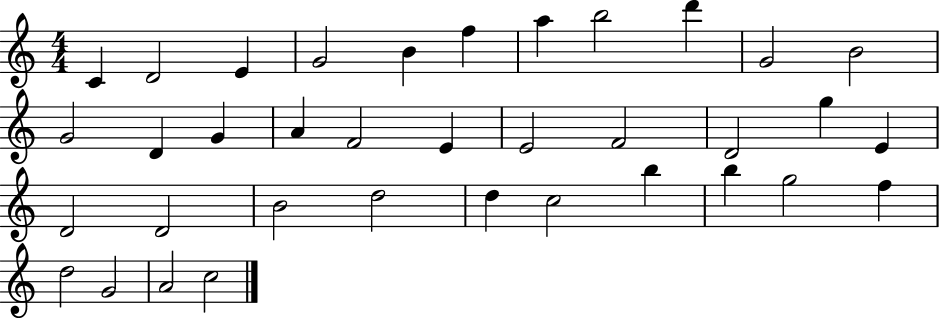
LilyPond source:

{
  \clef treble
  \numericTimeSignature
  \time 4/4
  \key c \major
  c'4 d'2 e'4 | g'2 b'4 f''4 | a''4 b''2 d'''4 | g'2 b'2 | \break g'2 d'4 g'4 | a'4 f'2 e'4 | e'2 f'2 | d'2 g''4 e'4 | \break d'2 d'2 | b'2 d''2 | d''4 c''2 b''4 | b''4 g''2 f''4 | \break d''2 g'2 | a'2 c''2 | \bar "|."
}